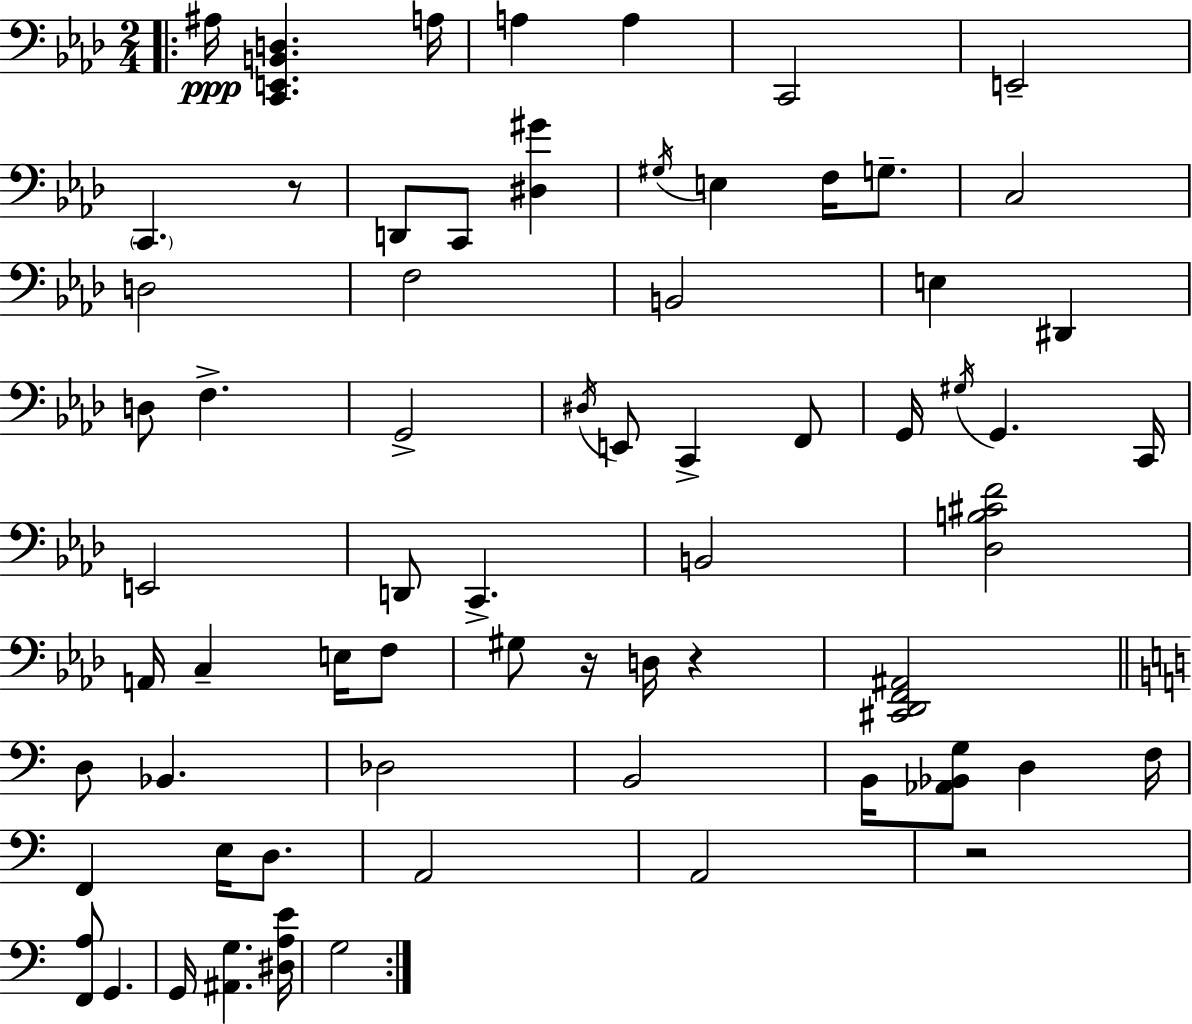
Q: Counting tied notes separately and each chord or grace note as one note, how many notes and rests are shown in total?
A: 67